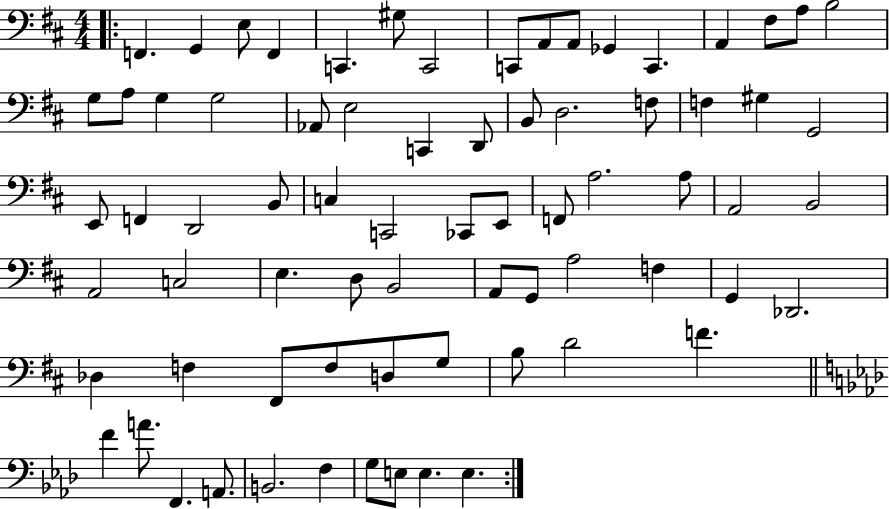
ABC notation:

X:1
T:
M:4/4
L:1/8
K:D clef=bass
|: =F,,3 G,,2 E, =F,,2 | =C,,3 ^G, =C,,4 | =C,, A,, A,, _G,,2 =C,,3 | A,,2 F, A, B,4 |
G, A, G,2 G,4 | _A,, E,4 =C,,2 D,, | B,, D,6 =F, | =F,2 ^G,2 =G,,4 |
E,, =F,,2 D,,4 B,, | =C,2 =C,,4 _C,, E,, | =F,, A,6 A, | A,,4 B,,4 |
A,,4 =C,4 | E,3 D, B,,4 | A,, G,, A,4 =F,2 | G,,2 _D,,6 |
_D,2 =F,2 ^F,, =F, =D, G, | B, D4 =F3 ||
K:Fm clef=bass
F2 =A3/2 F,,3 =A,,3/2 | =B,,6 F,2 | G, =E, =E,3 =E,3 :|